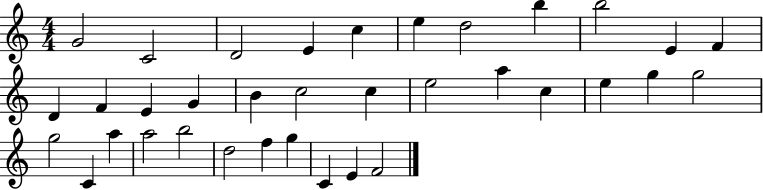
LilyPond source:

{
  \clef treble
  \numericTimeSignature
  \time 4/4
  \key c \major
  g'2 c'2 | d'2 e'4 c''4 | e''4 d''2 b''4 | b''2 e'4 f'4 | \break d'4 f'4 e'4 g'4 | b'4 c''2 c''4 | e''2 a''4 c''4 | e''4 g''4 g''2 | \break g''2 c'4 a''4 | a''2 b''2 | d''2 f''4 g''4 | c'4 e'4 f'2 | \break \bar "|."
}